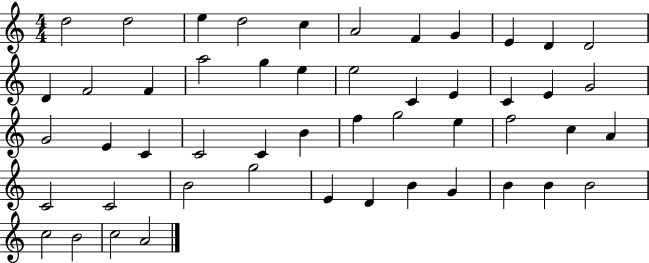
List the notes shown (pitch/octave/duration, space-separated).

D5/h D5/h E5/q D5/h C5/q A4/h F4/q G4/q E4/q D4/q D4/h D4/q F4/h F4/q A5/h G5/q E5/q E5/h C4/q E4/q C4/q E4/q G4/h G4/h E4/q C4/q C4/h C4/q B4/q F5/q G5/h E5/q F5/h C5/q A4/q C4/h C4/h B4/h G5/h E4/q D4/q B4/q G4/q B4/q B4/q B4/h C5/h B4/h C5/h A4/h